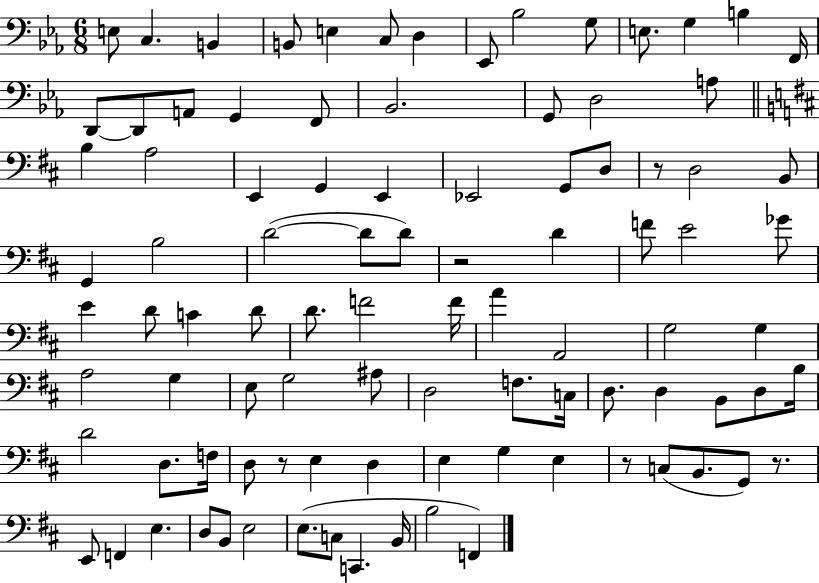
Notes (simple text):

E3/e C3/q. B2/q B2/e E3/q C3/e D3/q Eb2/e Bb3/h G3/e E3/e. G3/q B3/q F2/s D2/e D2/e A2/e G2/q F2/e Bb2/h. G2/e D3/h A3/e B3/q A3/h E2/q G2/q E2/q Eb2/h G2/e D3/e R/e D3/h B2/e G2/q B3/h D4/h D4/e D4/e R/h D4/q F4/e E4/h Gb4/e E4/q D4/e C4/q D4/e D4/e. F4/h F4/s A4/q A2/h G3/h G3/q A3/h G3/q E3/e G3/h A#3/e D3/h F3/e. C3/s D3/e. D3/q B2/e D3/e B3/s D4/h D3/e. F3/s D3/e R/e E3/q D3/q E3/q G3/q E3/q R/e C3/e B2/e. G2/e R/e. E2/e F2/q E3/q. D3/e B2/e E3/h E3/e. C3/e C2/q. B2/s B3/h F2/q